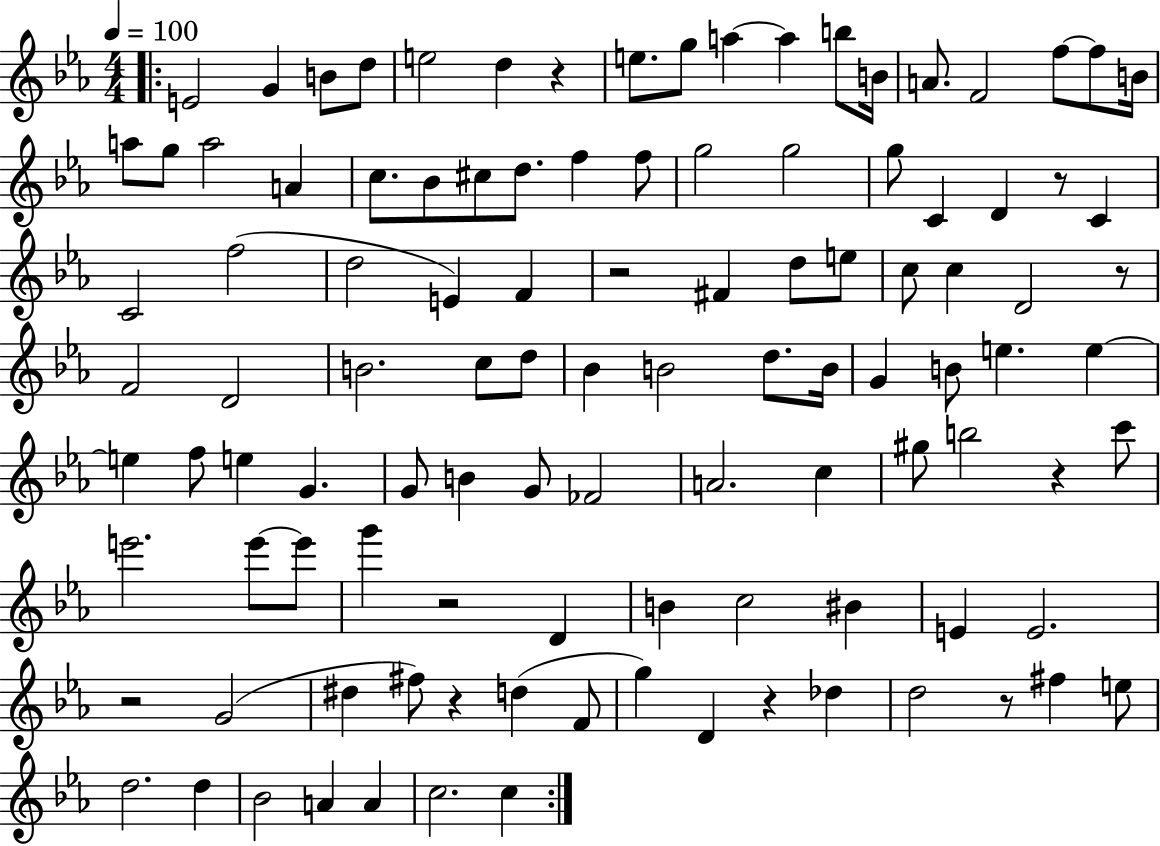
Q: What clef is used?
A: treble